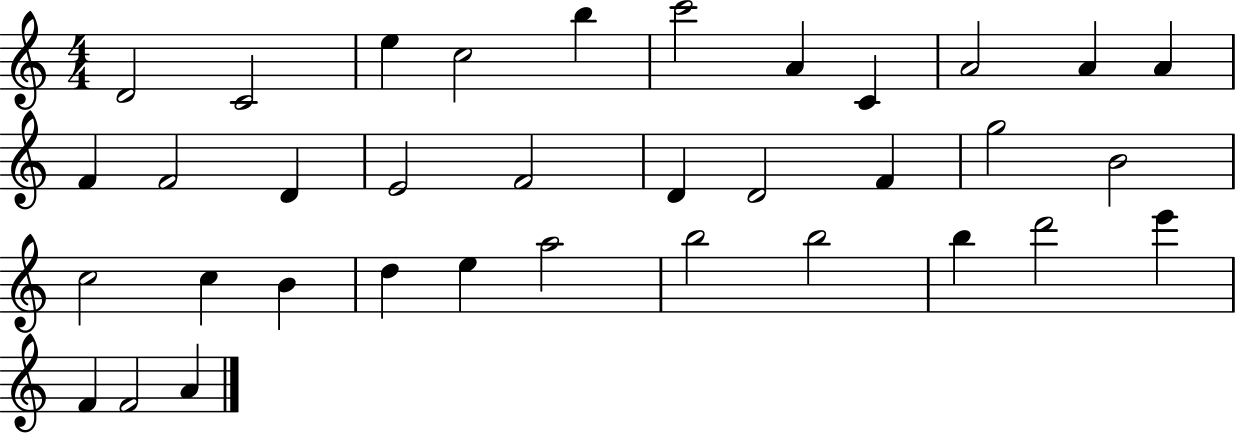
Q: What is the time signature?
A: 4/4